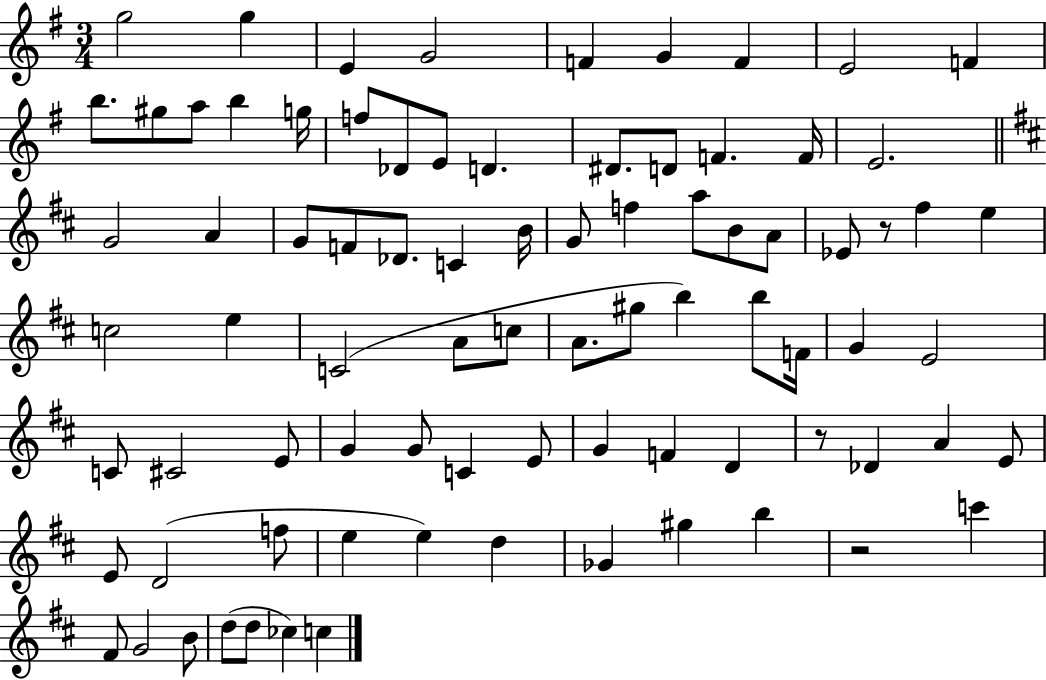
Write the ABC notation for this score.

X:1
T:
M:3/4
L:1/8
K:G
g4 g2 | E2 G4 | =F2 G2 =F2 | E4 =F2 |
b3/2 ^g a b2 =g/2 | =f _D E =D3 | ^D3/2 =D =F3 =F/2 | E6 ||
K:Bm
G4 A2 | G =F _D3/2 =C2 B/2 | G =f2 a B A | _E z f2 =e2 |
=c4 e2 | (=C4 A =c | A3/2 ^g b2) b =F/2 | G2 E4 |
=C ^C4 E | G2 G =C2 E | G2 =F2 D2 | z _D2 A2 E |
E (D4 =f | e2 e2) d2 | _G2 ^g2 b2 | z4 =c'2 |
F G4 B | (d d _c2) =c2 |]